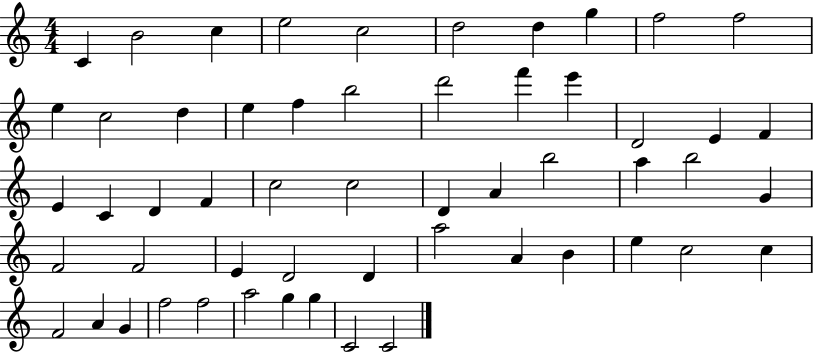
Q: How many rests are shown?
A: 0